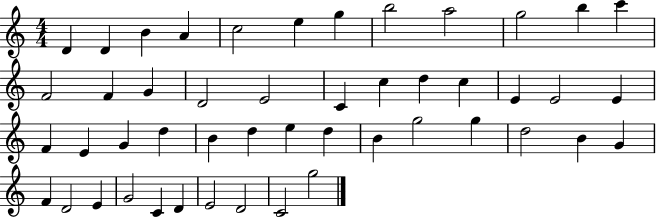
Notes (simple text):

D4/q D4/q B4/q A4/q C5/h E5/q G5/q B5/h A5/h G5/h B5/q C6/q F4/h F4/q G4/q D4/h E4/h C4/q C5/q D5/q C5/q E4/q E4/h E4/q F4/q E4/q G4/q D5/q B4/q D5/q E5/q D5/q B4/q G5/h G5/q D5/h B4/q G4/q F4/q D4/h E4/q G4/h C4/q D4/q E4/h D4/h C4/h G5/h